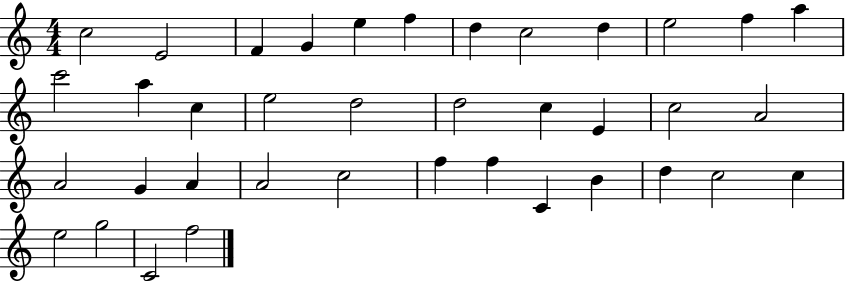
C5/h E4/h F4/q G4/q E5/q F5/q D5/q C5/h D5/q E5/h F5/q A5/q C6/h A5/q C5/q E5/h D5/h D5/h C5/q E4/q C5/h A4/h A4/h G4/q A4/q A4/h C5/h F5/q F5/q C4/q B4/q D5/q C5/h C5/q E5/h G5/h C4/h F5/h